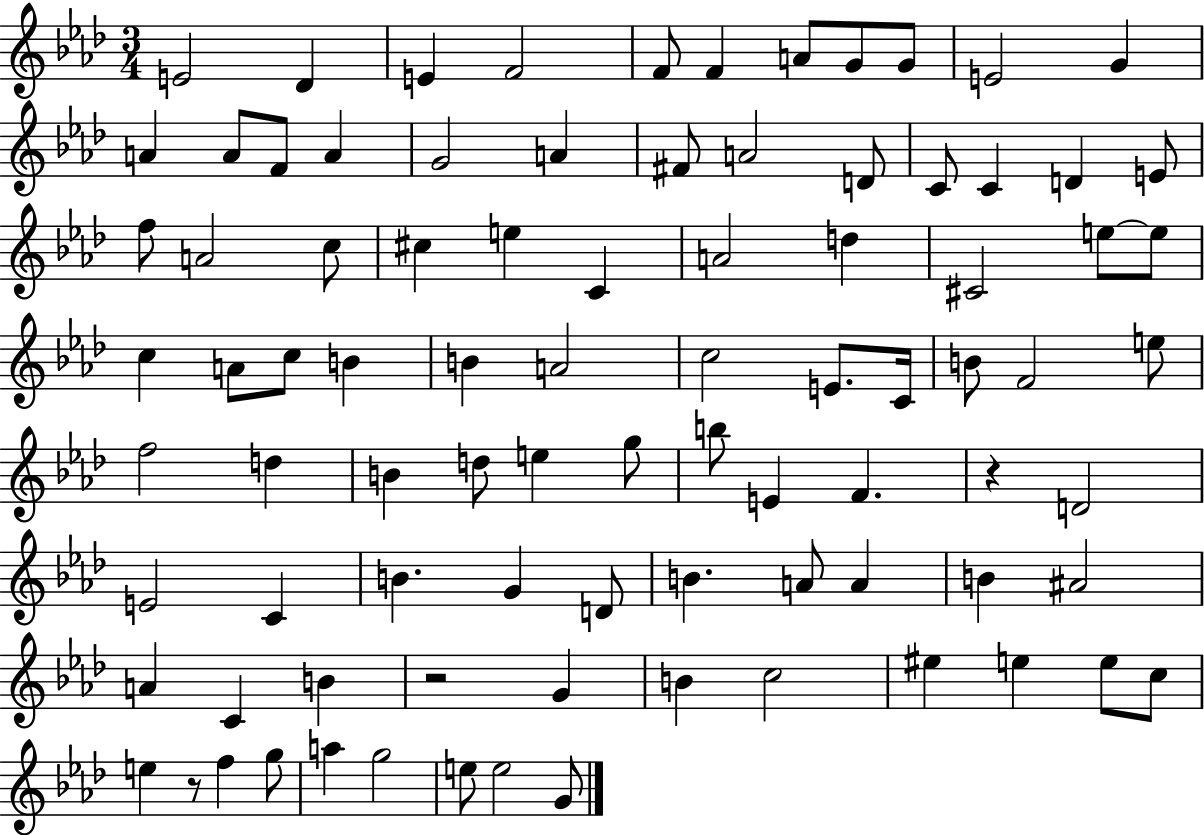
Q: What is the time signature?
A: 3/4